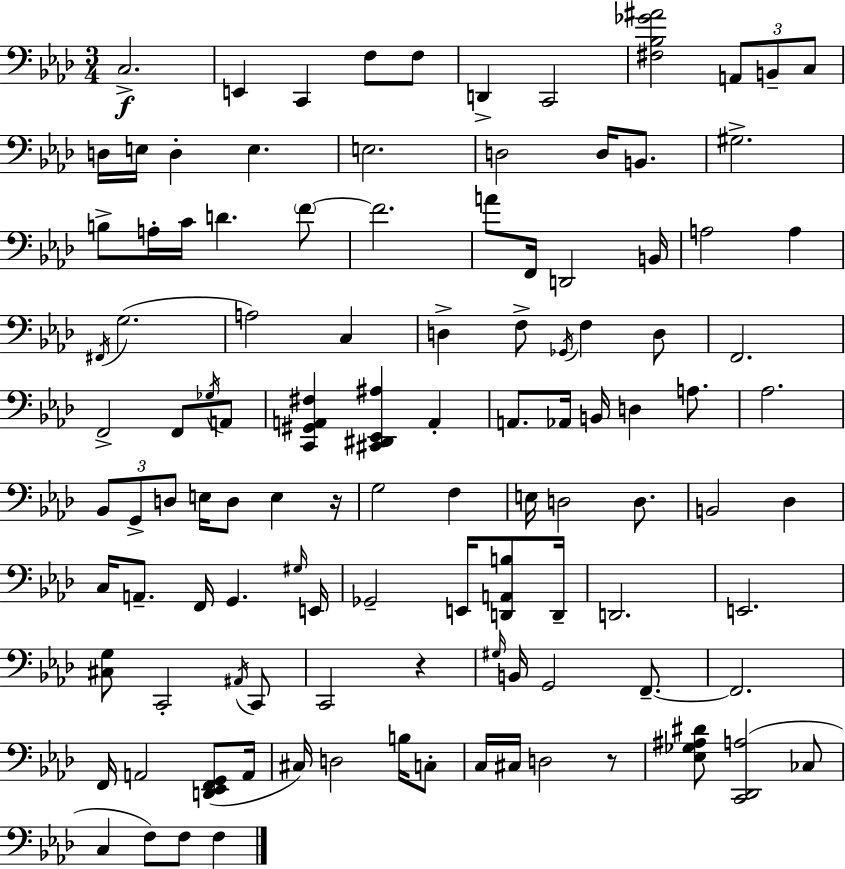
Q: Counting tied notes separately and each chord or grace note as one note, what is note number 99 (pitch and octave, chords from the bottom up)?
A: C3